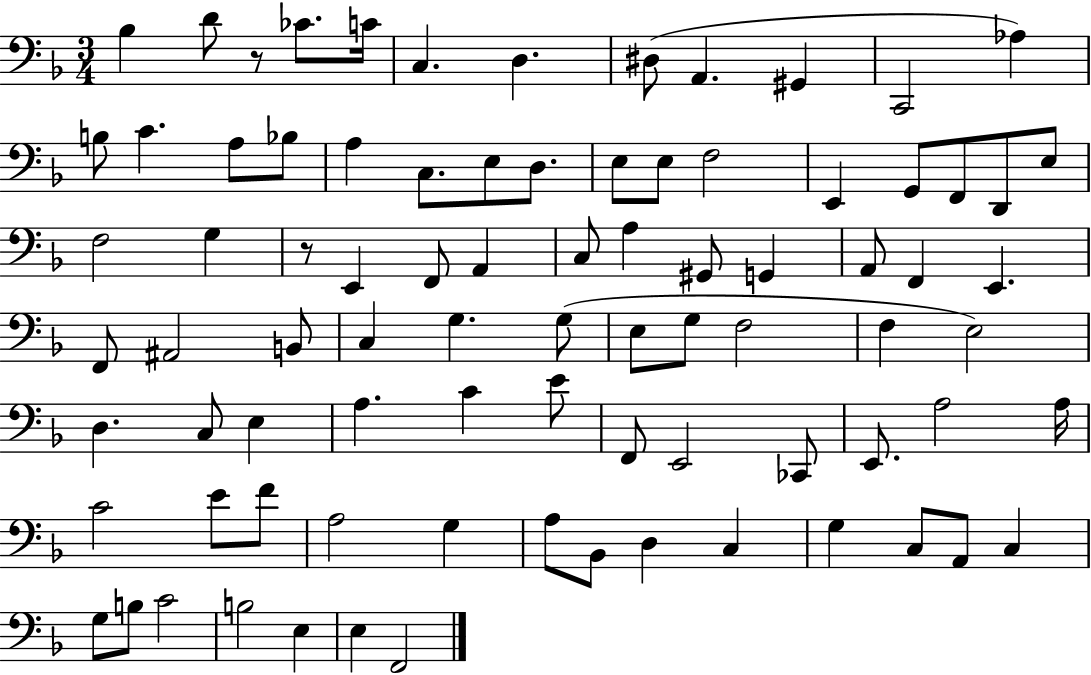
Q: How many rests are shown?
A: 2